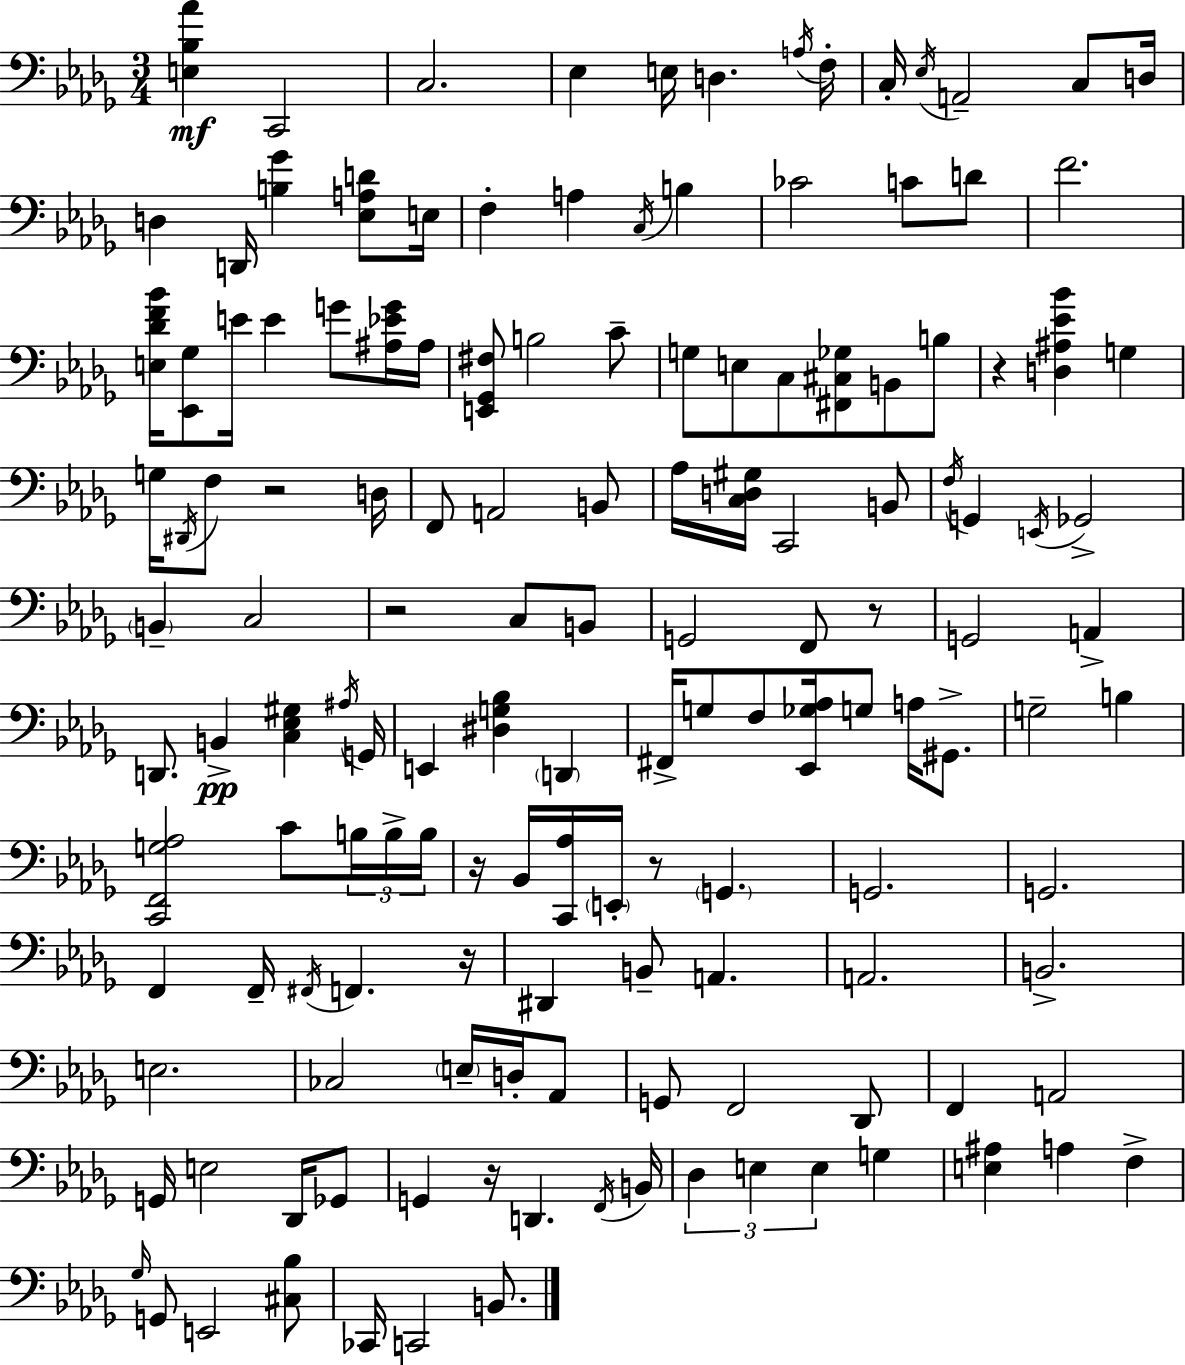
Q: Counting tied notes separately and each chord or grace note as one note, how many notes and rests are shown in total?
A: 144